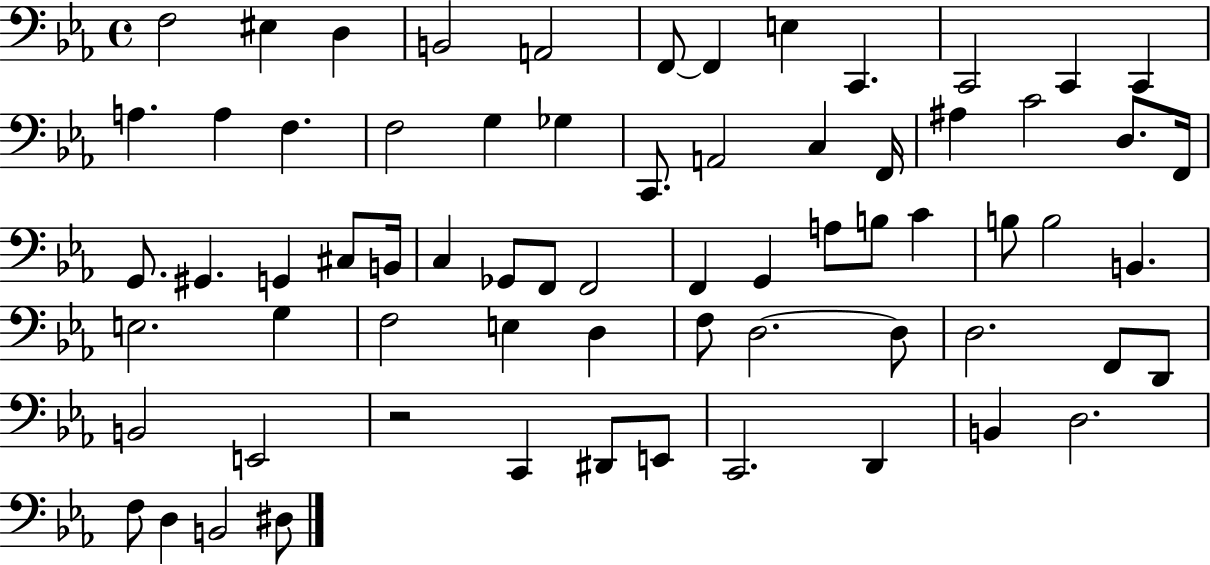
{
  \clef bass
  \time 4/4
  \defaultTimeSignature
  \key ees \major
  f2 eis4 d4 | b,2 a,2 | f,8~ f,4 e4 c,4. | c,2 c,4 c,4 | \break a4. a4 f4. | f2 g4 ges4 | c,8. a,2 c4 f,16 | ais4 c'2 d8. f,16 | \break g,8. gis,4. g,4 cis8 b,16 | c4 ges,8 f,8 f,2 | f,4 g,4 a8 b8 c'4 | b8 b2 b,4. | \break e2. g4 | f2 e4 d4 | f8 d2.~ d8 | d2. f,8 d,8 | \break b,2 e,2 | r2 c,4 dis,8 e,8 | c,2. d,4 | b,4 d2. | \break f8 d4 b,2 dis8 | \bar "|."
}